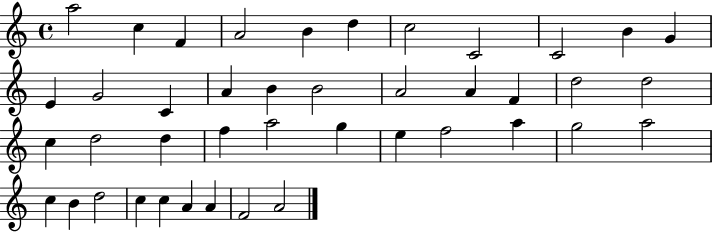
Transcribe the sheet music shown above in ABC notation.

X:1
T:
M:C
L:1/8
K:C
a4 c2 F2 | A4 B2 d2 | c4 C4 | C4 B2 G2 |
E2 G4 C2 | A2 B2 B4 | A4 A2 F2 | d4 d4 |
c2 d4 d2 | f2 a4 g2 | e2 f4 a2 | g4 a4 |
c2 B2 d4 | c2 c2 A2 A2 | F4 A4 |]